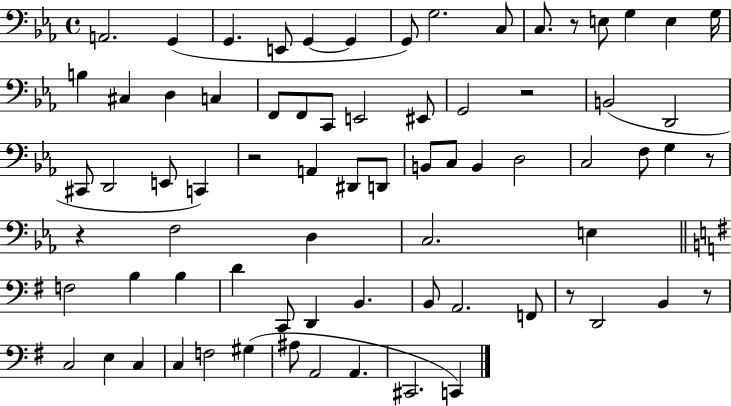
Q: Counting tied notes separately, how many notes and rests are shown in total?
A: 74